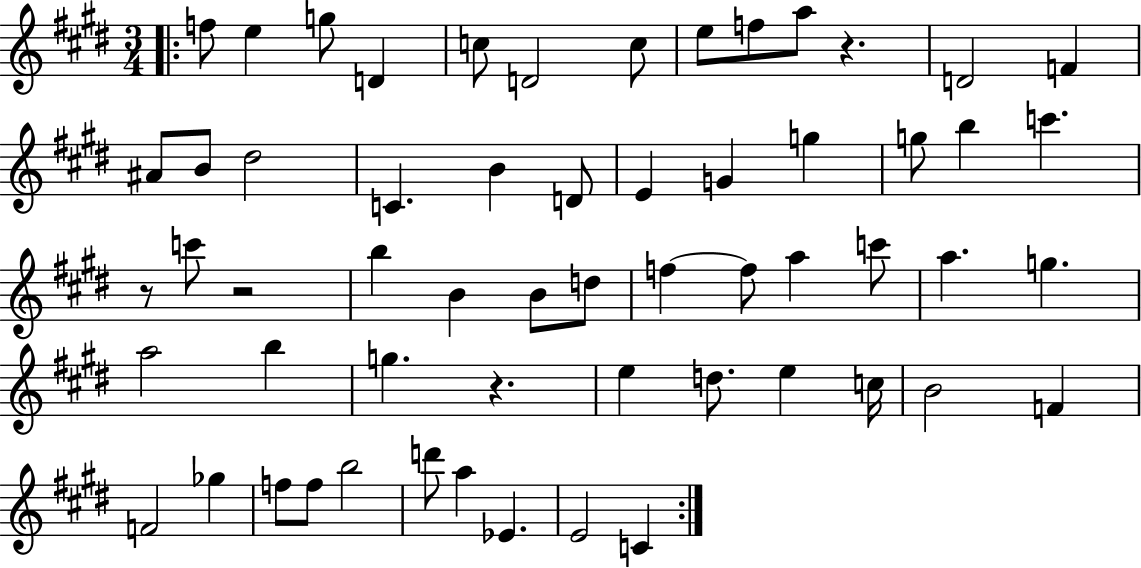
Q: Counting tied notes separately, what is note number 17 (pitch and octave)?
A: B4